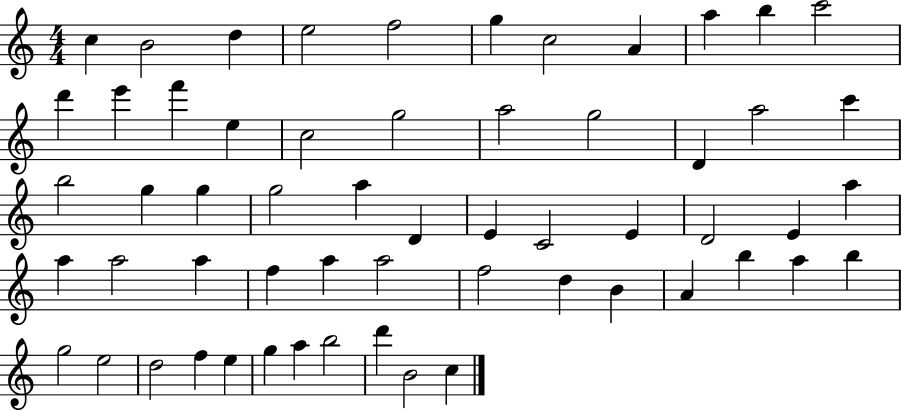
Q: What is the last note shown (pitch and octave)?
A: C5